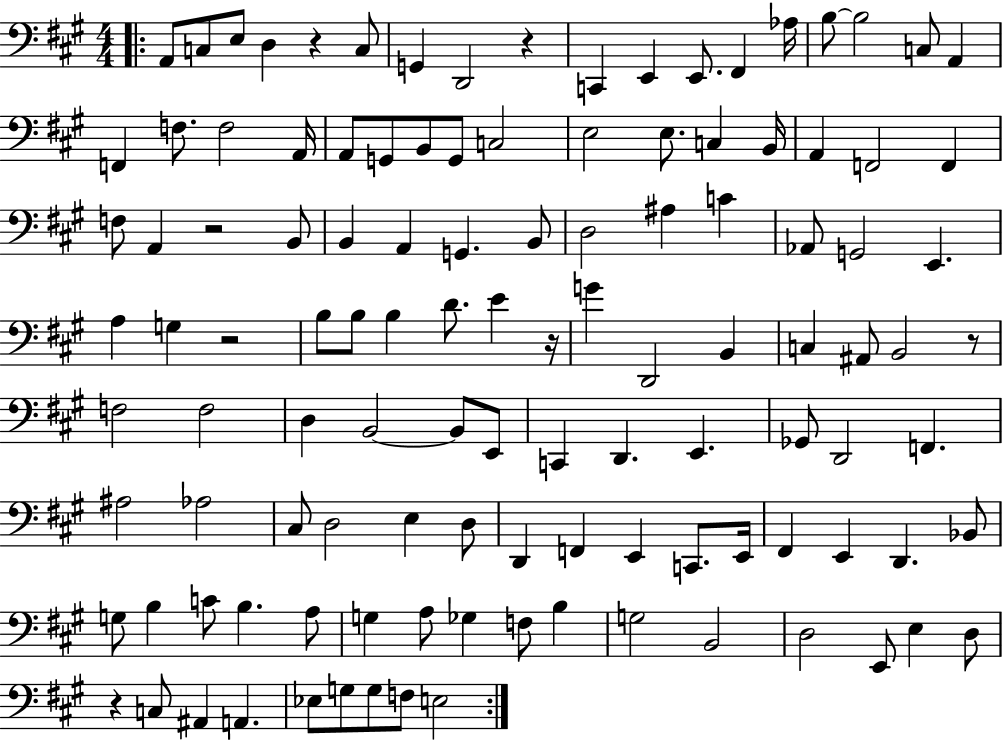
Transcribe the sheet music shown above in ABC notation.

X:1
T:
M:4/4
L:1/8
K:A clef=bass
|: A,, =C, E, D,2 z2 =C, | =G,,2 D,,4 z2 | =C,,2 E,,2 E,,3/2 F,,2 _A,/2 | B,- B,4 =C, A,,2 |
=F,,2 =F,3/2 =F,4 A,,/2 | A,, =G,, B,, =G,, =C,4 | E,4 E,3/2 =C,2 B,,/2 | A,,2 =F,,4 =F,,2 |
=F, A,,2 z4 B,, | B,,2 A,,2 =G,,3 B,, | D,4 ^A,2 =C2 | _A,, =G,,4 E,,3 |
A,2 =G,2 z4 | B, B, B,2 D3/2 E2 z/2 | =G2 D,,4 B,,2 | =C,2 ^A,, B,,4 z |
=F,4 =F,4 | D,2 B,,4- B,, E,, | =C,,2 D,,3 E,,3 | _G,, D,,4 =F,,3 |
^A,4 _A,4 | C, D,4 E,2 D, | D,,2 =F,,2 E,,2 =C,,3/2 E,,/2 | F,,2 E,,2 D,,3 _B,, |
=G, B,2 =C B,3 A, | =G,2 A, _G,2 =F, B,2 | =G,4 B,,4 | D,4 E,, E,2 D, |
z2 =C, ^A,,2 =A,,3 | _E, =G, =G, =F, =E,4 :|